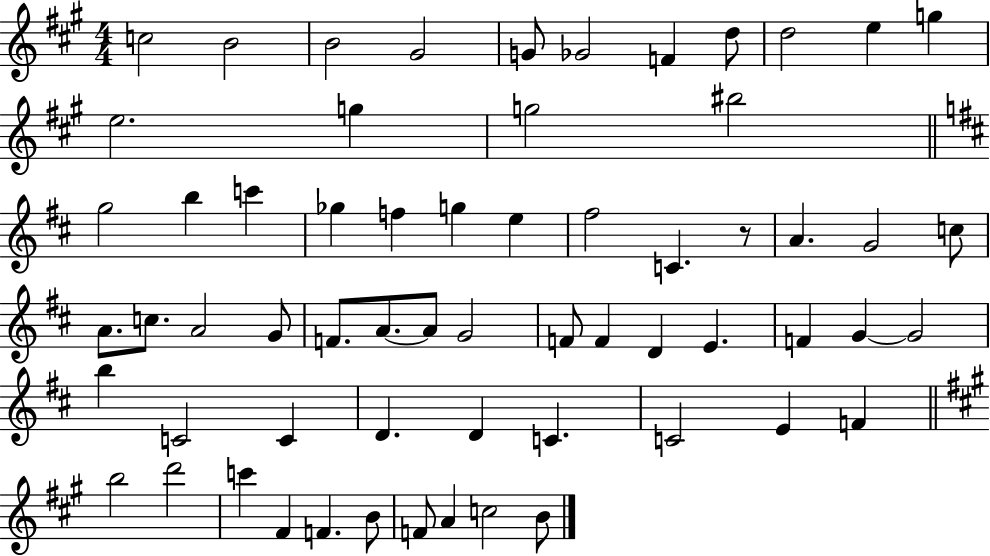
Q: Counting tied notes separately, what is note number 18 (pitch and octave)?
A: C6